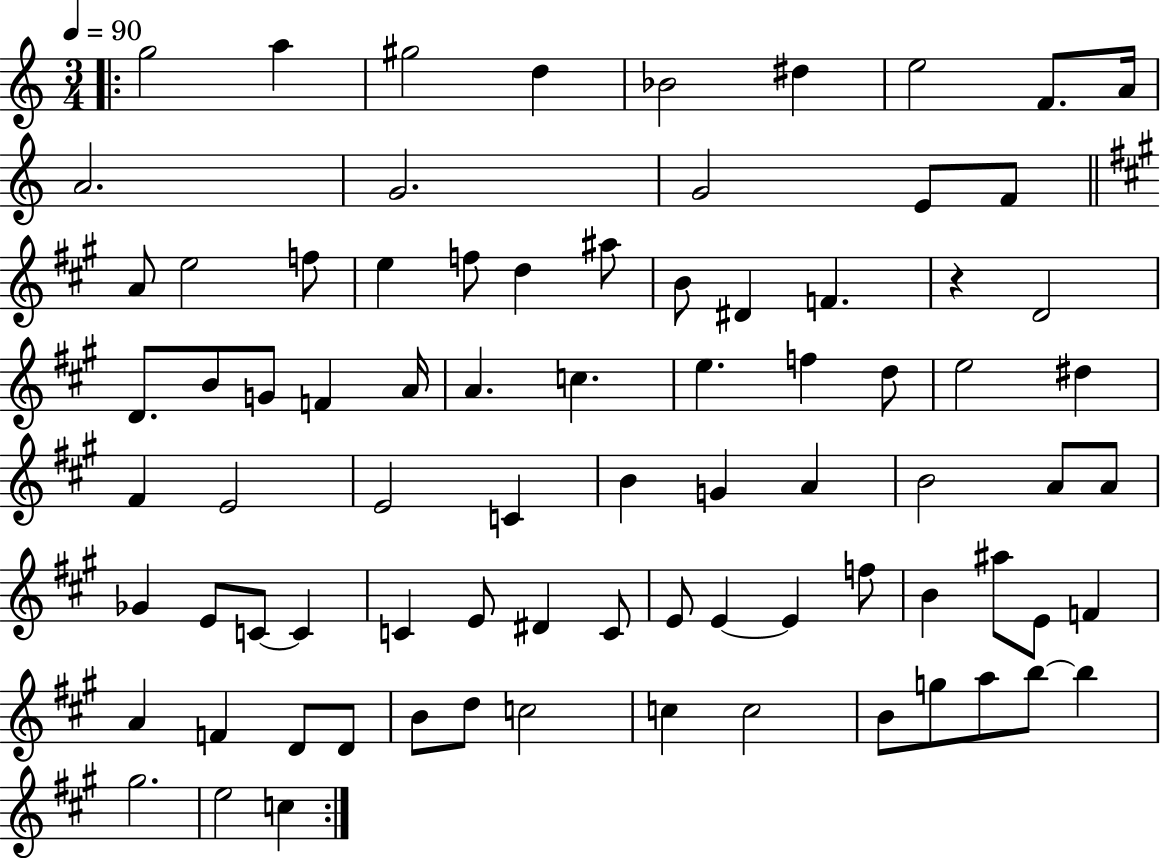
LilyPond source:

{
  \clef treble
  \numericTimeSignature
  \time 3/4
  \key c \major
  \tempo 4 = 90
  \repeat volta 2 { \bar ".|:" g''2 a''4 | gis''2 d''4 | bes'2 dis''4 | e''2 f'8. a'16 | \break a'2. | g'2. | g'2 e'8 f'8 | \bar "||" \break \key a \major a'8 e''2 f''8 | e''4 f''8 d''4 ais''8 | b'8 dis'4 f'4. | r4 d'2 | \break d'8. b'8 g'8 f'4 a'16 | a'4. c''4. | e''4. f''4 d''8 | e''2 dis''4 | \break fis'4 e'2 | e'2 c'4 | b'4 g'4 a'4 | b'2 a'8 a'8 | \break ges'4 e'8 c'8~ c'4 | c'4 e'8 dis'4 c'8 | e'8 e'4~ e'4 f''8 | b'4 ais''8 e'8 f'4 | \break a'4 f'4 d'8 d'8 | b'8 d''8 c''2 | c''4 c''2 | b'8 g''8 a''8 b''8~ b''4 | \break gis''2. | e''2 c''4 | }
}